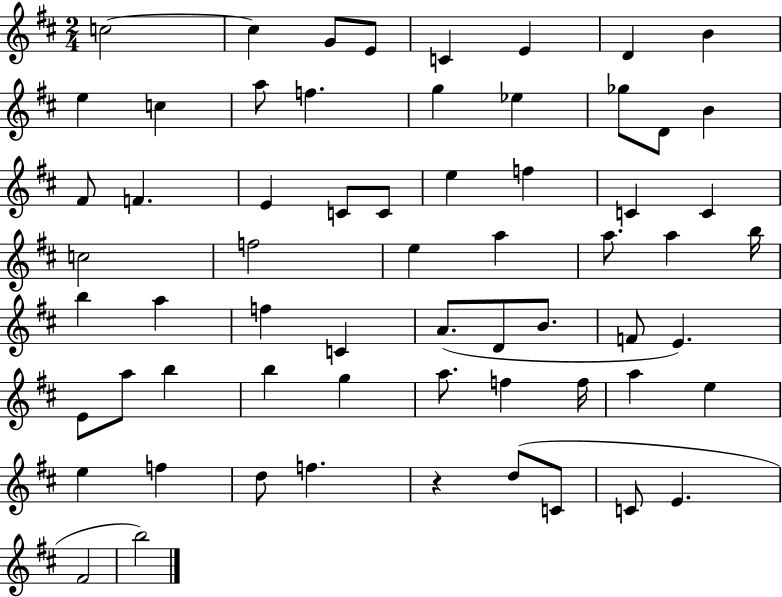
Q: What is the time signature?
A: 2/4